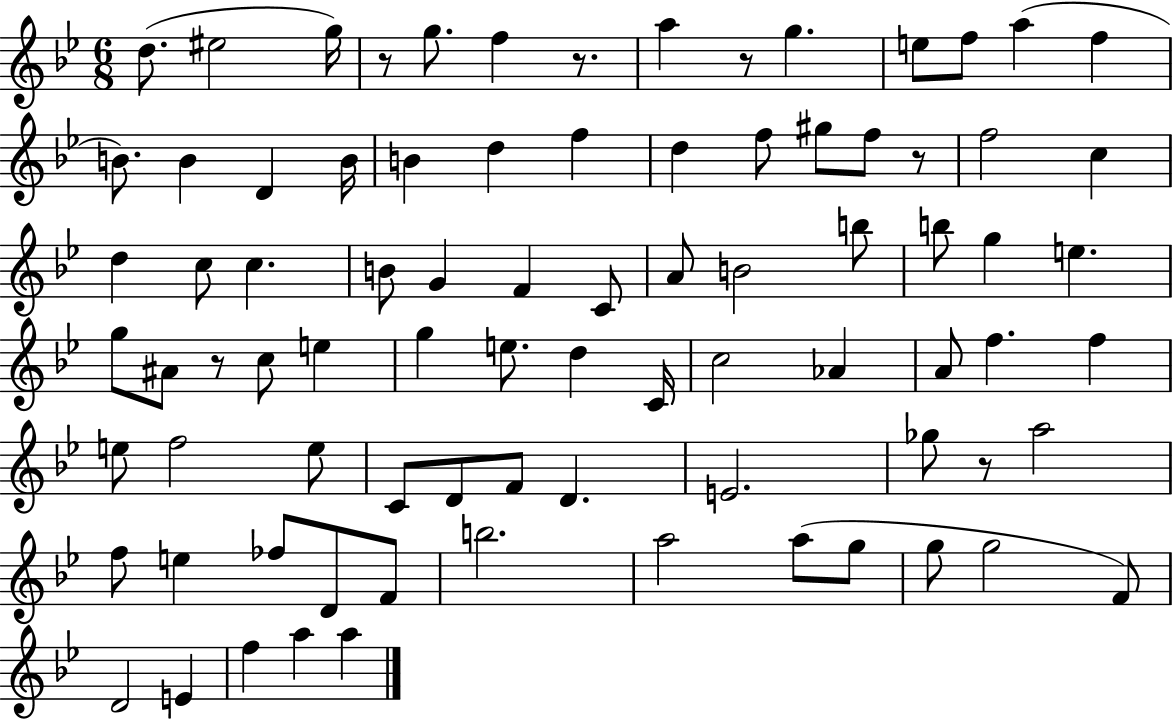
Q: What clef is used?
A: treble